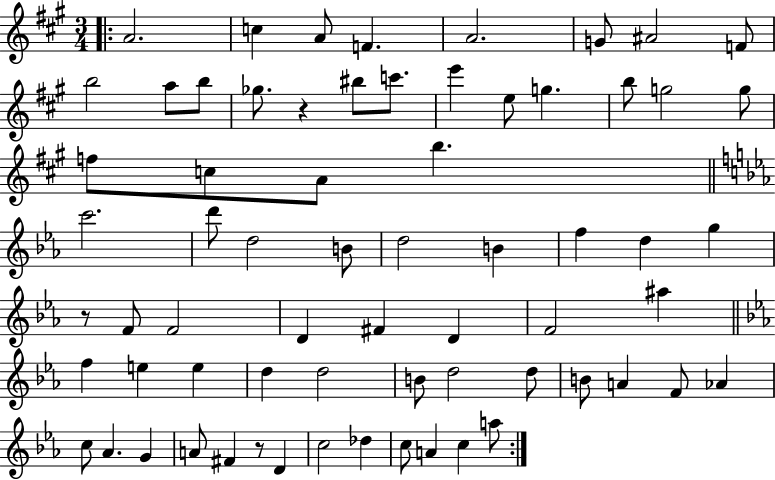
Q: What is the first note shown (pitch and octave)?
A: A4